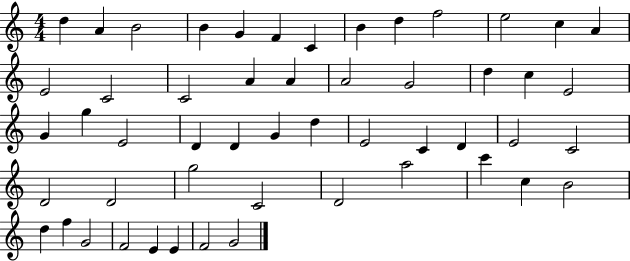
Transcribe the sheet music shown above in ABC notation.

X:1
T:
M:4/4
L:1/8
K:C
d2 A2 B4 | B2 G2 F2 C2 | B2 d2 f4 | e4 c2 A2 |
E4 C4 | C4 A2 A2 | A4 G4 | d2 c2 E4 |
G2 g2 E4 | D2 D2 G2 d2 | E4 C2 D2 | E4 C4 |
D4 D4 | g4 C4 | D4 a4 | c'2 c2 B4 |
d2 f2 G4 | F4 E2 E2 | F4 G4 |]